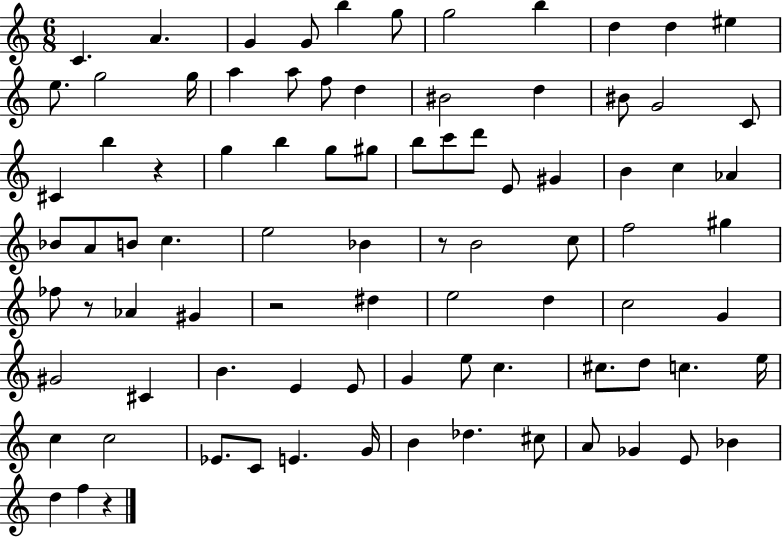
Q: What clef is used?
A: treble